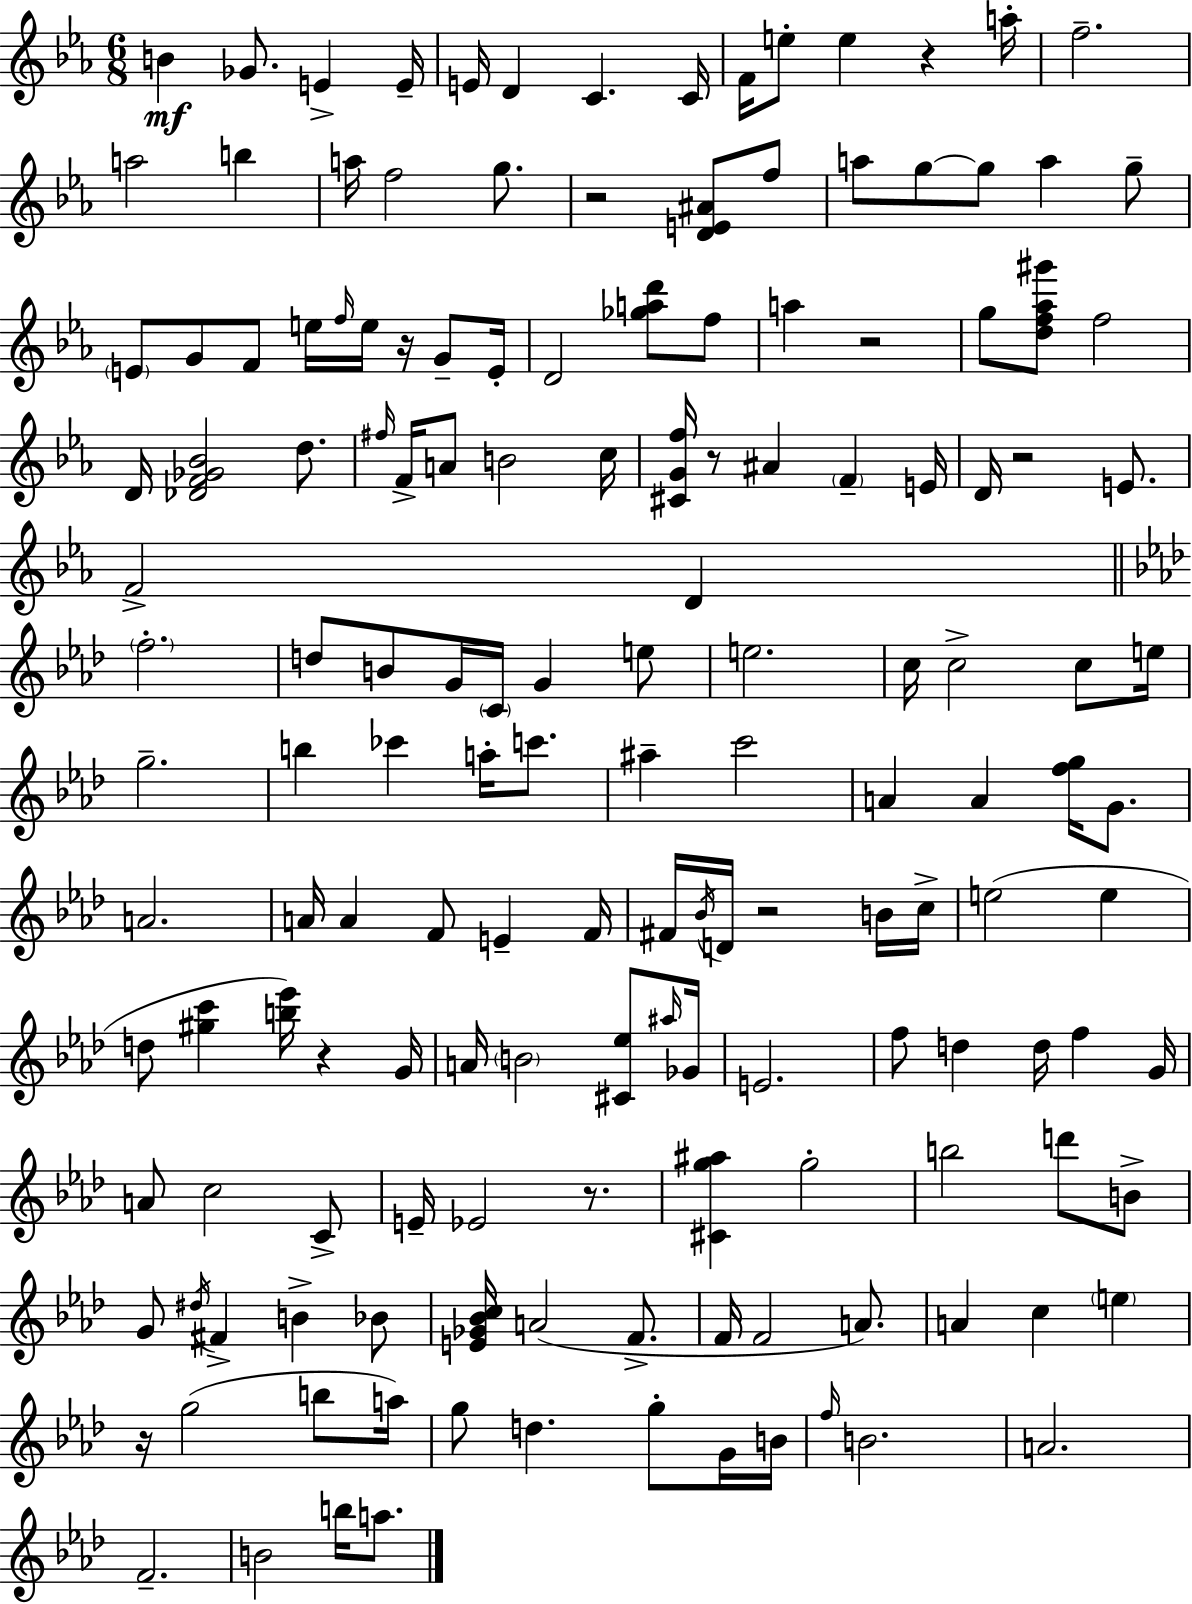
{
  \clef treble
  \numericTimeSignature
  \time 6/8
  \key ees \major
  b'4\mf ges'8. e'4-> e'16-- | e'16 d'4 c'4. c'16 | f'16 e''8-. e''4 r4 a''16-. | f''2.-- | \break a''2 b''4 | a''16 f''2 g''8. | r2 <d' e' ais'>8 f''8 | a''8 g''8~ g''8 a''4 g''8-- | \break \parenthesize e'8 g'8 f'8 e''16 \grace { f''16 } e''16 r16 g'8-- e'16-. | d'2 <ges'' a'' d'''>8 f''8 | a''4 r2 | g''8 <d'' f'' aes'' gis'''>8 f''2 | \break d'16 <des' f' ges' bes'>2 d''8. | \grace { fis''16 } f'16-> a'8 b'2 c''16 | <cis' g' f''>16 r8 ais'4 \parenthesize f'4-- e'16 | d'16 r2 e'8. | \break f'2-> d'4 | \bar "||" \break \key aes \major \parenthesize f''2.-. | d''8 b'8 g'16 \parenthesize c'16 g'4 e''8 | e''2. | c''16 c''2-> c''8 e''16 | \break g''2.-- | b''4 ces'''4 a''16-. c'''8. | ais''4-- c'''2 | a'4 a'4 <f'' g''>16 g'8. | \break a'2. | a'16 a'4 f'8 e'4-- f'16 | fis'16 \acciaccatura { bes'16 } d'16 r2 b'16 c''16-> | e''2( e''4 | \break d''8 <gis'' c'''>4 <b'' ees'''>16) r4 g'16 | a'16 \parenthesize b'2 <cis' ees''>8 \grace { ais''16 } ges'16 | e'2. | f''8 d''4 d''16 f''4 g'16 | \break a'8 c''2 c'8-> | e'16-- ees'2 r8. | <cis' g'' ais''>4 g''2-. | b''2 d'''8 b'8-> | \break g'8 \acciaccatura { dis''16 } fis'4-> b'4-> bes'8 | <e' ges' bes' c''>16 a'2( f'8.-> | f'16 f'2 a'8.) | a'4 c''4 \parenthesize e''4 | \break r16 g''2( b''8 a''16) | g''8 d''4. g''8-. g'16 b'16 | \grace { f''16 } b'2. | a'2. | \break f'2.-- | b'2 b''16 a''8. | \bar "|."
}